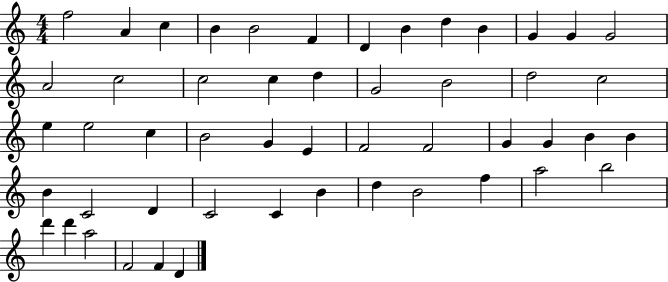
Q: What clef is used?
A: treble